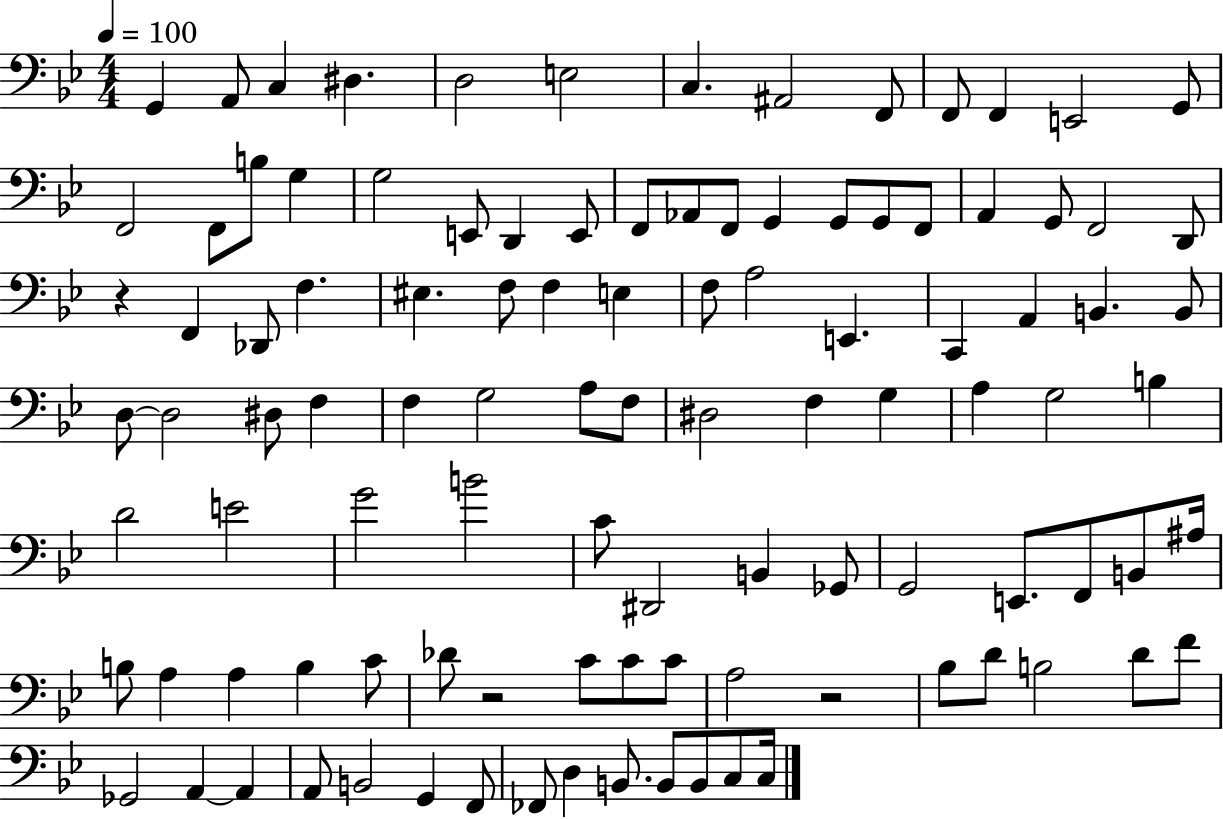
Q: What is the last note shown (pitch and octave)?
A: C3